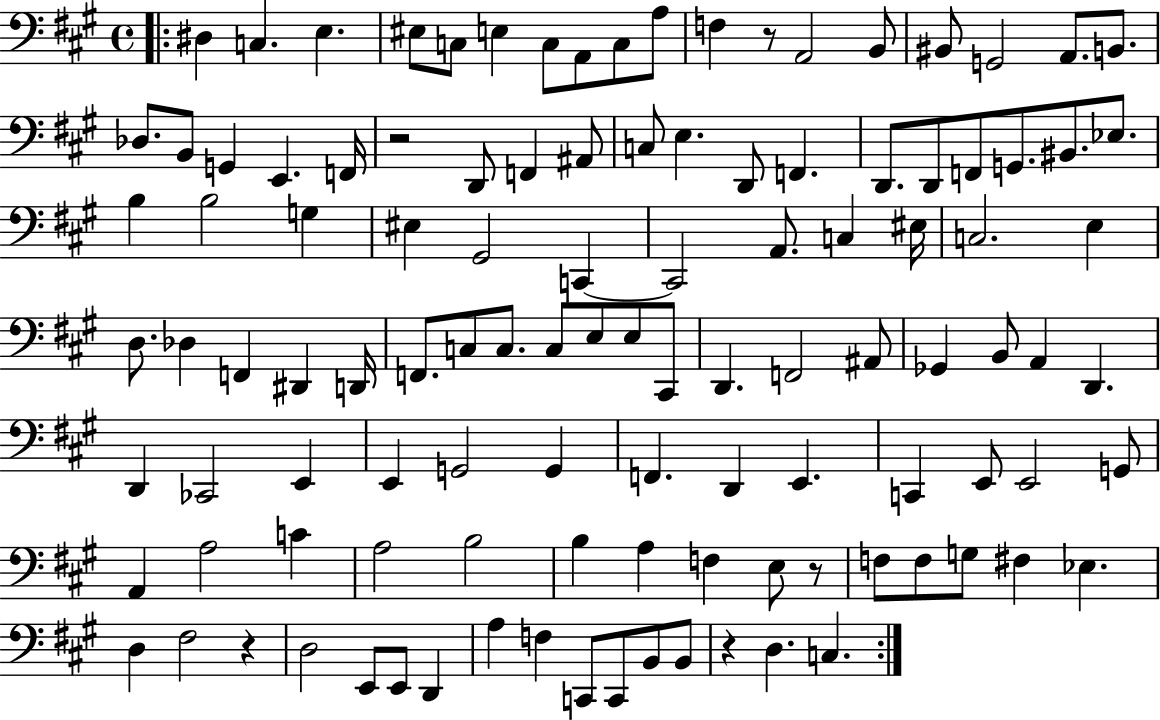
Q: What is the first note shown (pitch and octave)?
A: D#3